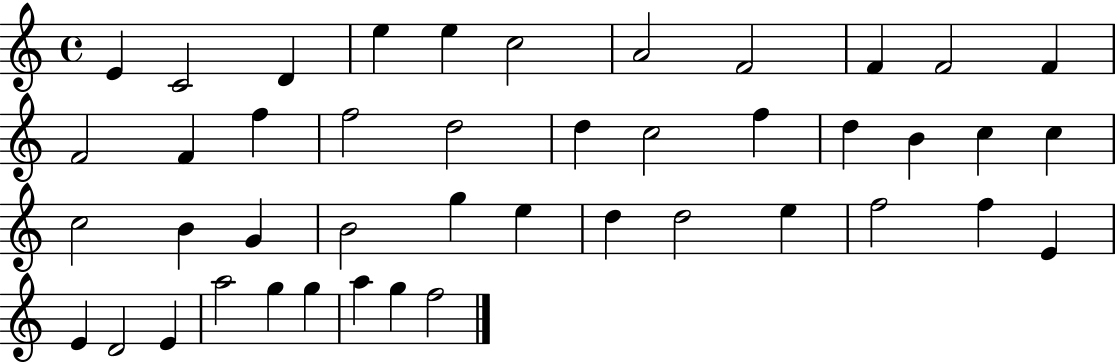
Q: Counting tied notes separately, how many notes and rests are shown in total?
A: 44